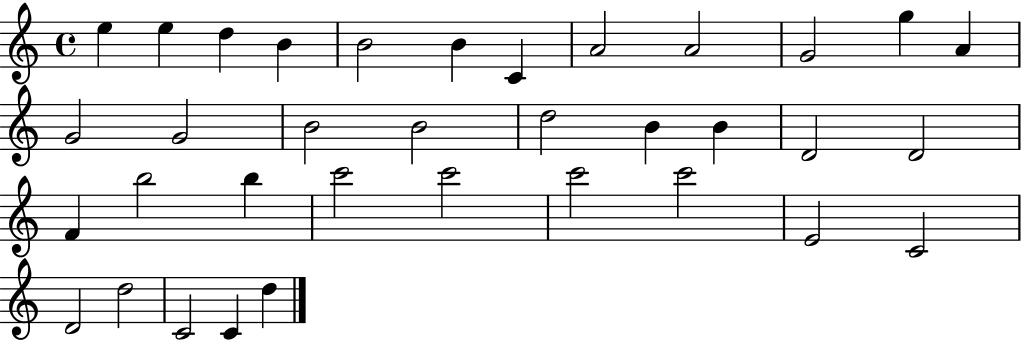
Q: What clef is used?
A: treble